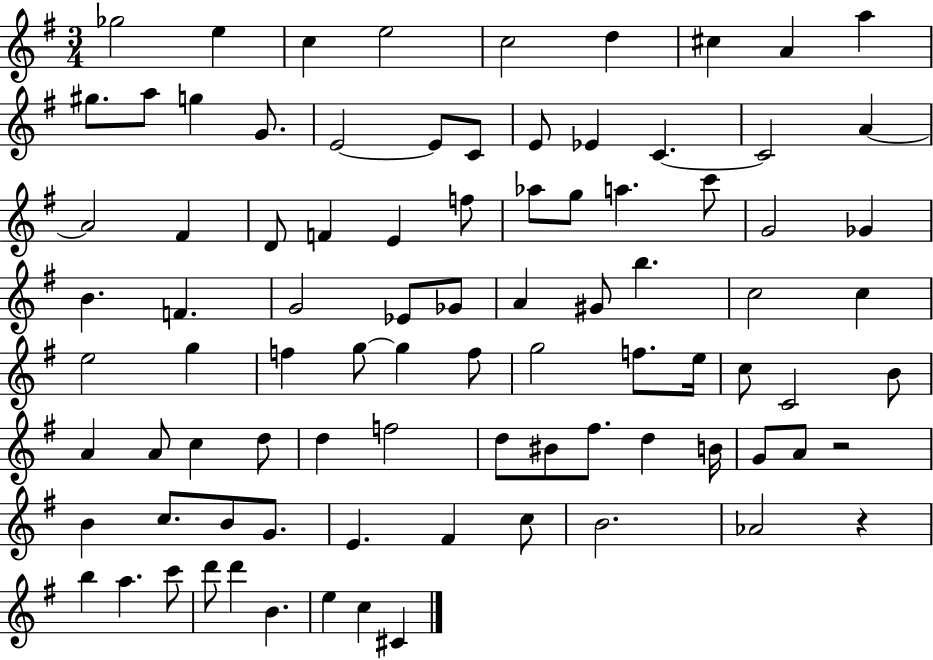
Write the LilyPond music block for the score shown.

{
  \clef treble
  \numericTimeSignature
  \time 3/4
  \key g \major
  ges''2 e''4 | c''4 e''2 | c''2 d''4 | cis''4 a'4 a''4 | \break gis''8. a''8 g''4 g'8. | e'2~ e'8 c'8 | e'8 ees'4 c'4.~ | c'2 a'4~ | \break a'2 fis'4 | d'8 f'4 e'4 f''8 | aes''8 g''8 a''4. c'''8 | g'2 ges'4 | \break b'4. f'4. | g'2 ees'8 ges'8 | a'4 gis'8 b''4. | c''2 c''4 | \break e''2 g''4 | f''4 g''8~ g''4 f''8 | g''2 f''8. e''16 | c''8 c'2 b'8 | \break a'4 a'8 c''4 d''8 | d''4 f''2 | d''8 bis'8 fis''8. d''4 b'16 | g'8 a'8 r2 | \break b'4 c''8. b'8 g'8. | e'4. fis'4 c''8 | b'2. | aes'2 r4 | \break b''4 a''4. c'''8 | d'''8 d'''4 b'4. | e''4 c''4 cis'4 | \bar "|."
}